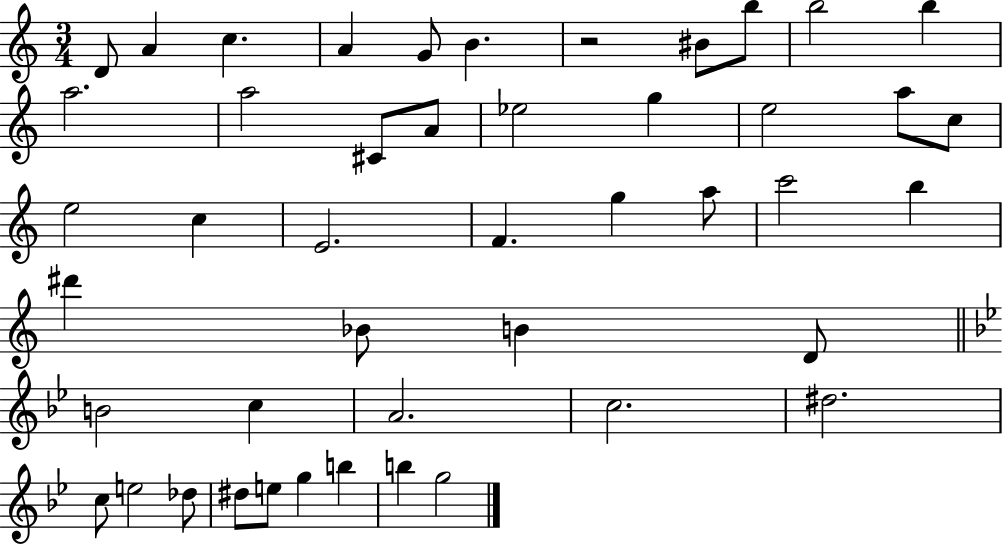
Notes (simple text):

D4/e A4/q C5/q. A4/q G4/e B4/q. R/h B#4/e B5/e B5/h B5/q A5/h. A5/h C#4/e A4/e Eb5/h G5/q E5/h A5/e C5/e E5/h C5/q E4/h. F4/q. G5/q A5/e C6/h B5/q D#6/q Bb4/e B4/q D4/e B4/h C5/q A4/h. C5/h. D#5/h. C5/e E5/h Db5/e D#5/e E5/e G5/q B5/q B5/q G5/h